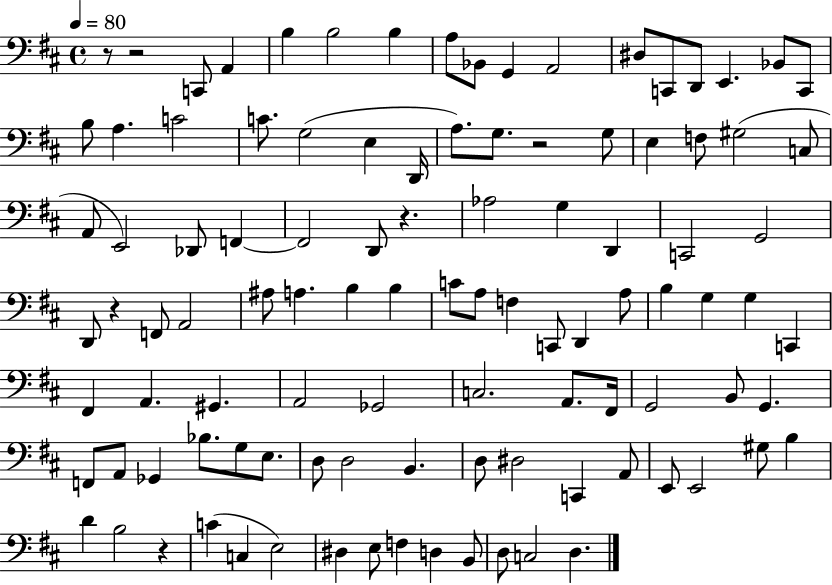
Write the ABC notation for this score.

X:1
T:
M:C
L:1/8
Q:1/4=80
K:D clef=bass
z z4 =C,, A,,2 | B,2 B,4 B,2 | A, _B,, G,,2 A,,4 | ^D, =C,, =D,, E,,3 _B,, =C,, |
B, A,3 =C4 | =C3/2 (G,4 E,2 D,,/2 | A,3/2) G,3/2 z4 G, | E,2 =F, (^G,4 =C, |
A,, E,,4) _D,, =F,,2- | =F,,4 D,, z3 | _A,4 G,2 D,,2 | =C,,4 G,,4 |
D,, z2 =F,, A,,4 | ^A, =A,3 B,2 B,2 | =C A, =F,2 =C,, D,,2 A, | B,2 G,2 G,2 =C,,2 |
F,,2 A,,3 ^G,,3 | A,,4 _G,,4 | =C,6 A,,3/2 F,,/2 | G,,4 B,, G,,3 |
=F,, A,, _G,,2 _B,3/2 =G, E,3/2 | D, D,4 B,,3 | D, ^D,4 =C,,2 A,, | E,, E,,4 ^G, B,2 |
D2 B,4 z2 | (=C2 =C,2 E,4) | ^D,2 E, =F,2 =D,2 B,, | D, =C,4 D,3 |]